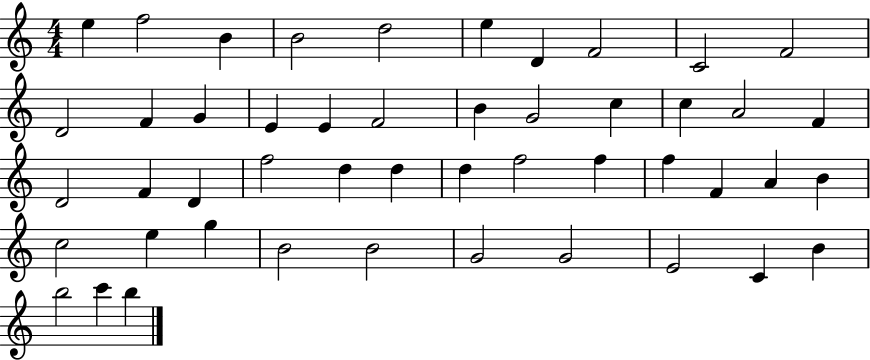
E5/q F5/h B4/q B4/h D5/h E5/q D4/q F4/h C4/h F4/h D4/h F4/q G4/q E4/q E4/q F4/h B4/q G4/h C5/q C5/q A4/h F4/q D4/h F4/q D4/q F5/h D5/q D5/q D5/q F5/h F5/q F5/q F4/q A4/q B4/q C5/h E5/q G5/q B4/h B4/h G4/h G4/h E4/h C4/q B4/q B5/h C6/q B5/q